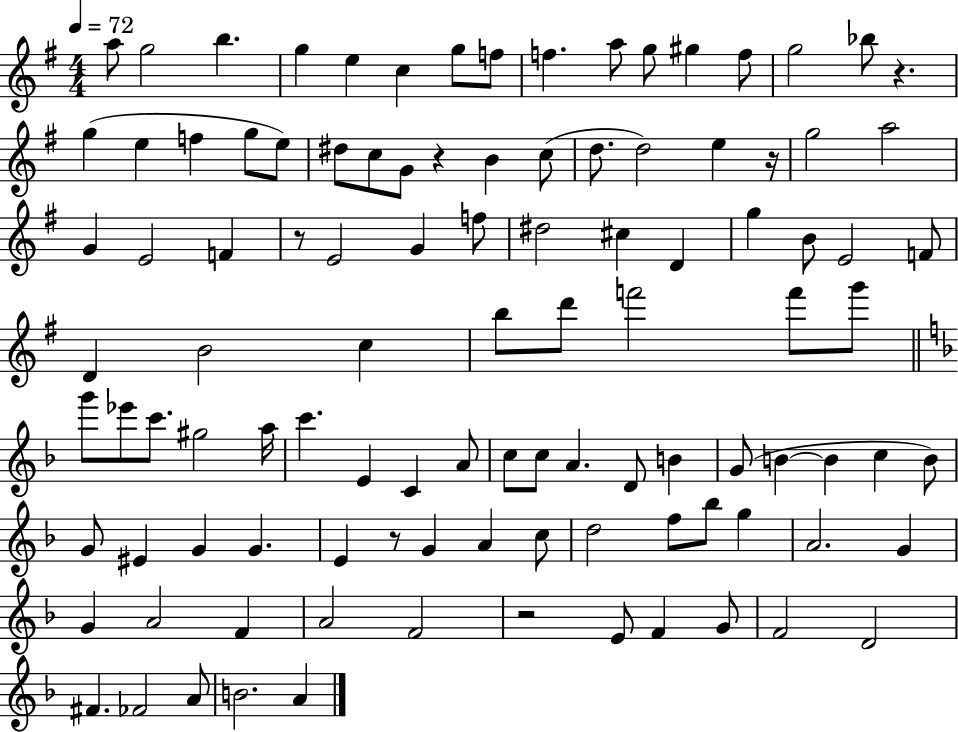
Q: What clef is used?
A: treble